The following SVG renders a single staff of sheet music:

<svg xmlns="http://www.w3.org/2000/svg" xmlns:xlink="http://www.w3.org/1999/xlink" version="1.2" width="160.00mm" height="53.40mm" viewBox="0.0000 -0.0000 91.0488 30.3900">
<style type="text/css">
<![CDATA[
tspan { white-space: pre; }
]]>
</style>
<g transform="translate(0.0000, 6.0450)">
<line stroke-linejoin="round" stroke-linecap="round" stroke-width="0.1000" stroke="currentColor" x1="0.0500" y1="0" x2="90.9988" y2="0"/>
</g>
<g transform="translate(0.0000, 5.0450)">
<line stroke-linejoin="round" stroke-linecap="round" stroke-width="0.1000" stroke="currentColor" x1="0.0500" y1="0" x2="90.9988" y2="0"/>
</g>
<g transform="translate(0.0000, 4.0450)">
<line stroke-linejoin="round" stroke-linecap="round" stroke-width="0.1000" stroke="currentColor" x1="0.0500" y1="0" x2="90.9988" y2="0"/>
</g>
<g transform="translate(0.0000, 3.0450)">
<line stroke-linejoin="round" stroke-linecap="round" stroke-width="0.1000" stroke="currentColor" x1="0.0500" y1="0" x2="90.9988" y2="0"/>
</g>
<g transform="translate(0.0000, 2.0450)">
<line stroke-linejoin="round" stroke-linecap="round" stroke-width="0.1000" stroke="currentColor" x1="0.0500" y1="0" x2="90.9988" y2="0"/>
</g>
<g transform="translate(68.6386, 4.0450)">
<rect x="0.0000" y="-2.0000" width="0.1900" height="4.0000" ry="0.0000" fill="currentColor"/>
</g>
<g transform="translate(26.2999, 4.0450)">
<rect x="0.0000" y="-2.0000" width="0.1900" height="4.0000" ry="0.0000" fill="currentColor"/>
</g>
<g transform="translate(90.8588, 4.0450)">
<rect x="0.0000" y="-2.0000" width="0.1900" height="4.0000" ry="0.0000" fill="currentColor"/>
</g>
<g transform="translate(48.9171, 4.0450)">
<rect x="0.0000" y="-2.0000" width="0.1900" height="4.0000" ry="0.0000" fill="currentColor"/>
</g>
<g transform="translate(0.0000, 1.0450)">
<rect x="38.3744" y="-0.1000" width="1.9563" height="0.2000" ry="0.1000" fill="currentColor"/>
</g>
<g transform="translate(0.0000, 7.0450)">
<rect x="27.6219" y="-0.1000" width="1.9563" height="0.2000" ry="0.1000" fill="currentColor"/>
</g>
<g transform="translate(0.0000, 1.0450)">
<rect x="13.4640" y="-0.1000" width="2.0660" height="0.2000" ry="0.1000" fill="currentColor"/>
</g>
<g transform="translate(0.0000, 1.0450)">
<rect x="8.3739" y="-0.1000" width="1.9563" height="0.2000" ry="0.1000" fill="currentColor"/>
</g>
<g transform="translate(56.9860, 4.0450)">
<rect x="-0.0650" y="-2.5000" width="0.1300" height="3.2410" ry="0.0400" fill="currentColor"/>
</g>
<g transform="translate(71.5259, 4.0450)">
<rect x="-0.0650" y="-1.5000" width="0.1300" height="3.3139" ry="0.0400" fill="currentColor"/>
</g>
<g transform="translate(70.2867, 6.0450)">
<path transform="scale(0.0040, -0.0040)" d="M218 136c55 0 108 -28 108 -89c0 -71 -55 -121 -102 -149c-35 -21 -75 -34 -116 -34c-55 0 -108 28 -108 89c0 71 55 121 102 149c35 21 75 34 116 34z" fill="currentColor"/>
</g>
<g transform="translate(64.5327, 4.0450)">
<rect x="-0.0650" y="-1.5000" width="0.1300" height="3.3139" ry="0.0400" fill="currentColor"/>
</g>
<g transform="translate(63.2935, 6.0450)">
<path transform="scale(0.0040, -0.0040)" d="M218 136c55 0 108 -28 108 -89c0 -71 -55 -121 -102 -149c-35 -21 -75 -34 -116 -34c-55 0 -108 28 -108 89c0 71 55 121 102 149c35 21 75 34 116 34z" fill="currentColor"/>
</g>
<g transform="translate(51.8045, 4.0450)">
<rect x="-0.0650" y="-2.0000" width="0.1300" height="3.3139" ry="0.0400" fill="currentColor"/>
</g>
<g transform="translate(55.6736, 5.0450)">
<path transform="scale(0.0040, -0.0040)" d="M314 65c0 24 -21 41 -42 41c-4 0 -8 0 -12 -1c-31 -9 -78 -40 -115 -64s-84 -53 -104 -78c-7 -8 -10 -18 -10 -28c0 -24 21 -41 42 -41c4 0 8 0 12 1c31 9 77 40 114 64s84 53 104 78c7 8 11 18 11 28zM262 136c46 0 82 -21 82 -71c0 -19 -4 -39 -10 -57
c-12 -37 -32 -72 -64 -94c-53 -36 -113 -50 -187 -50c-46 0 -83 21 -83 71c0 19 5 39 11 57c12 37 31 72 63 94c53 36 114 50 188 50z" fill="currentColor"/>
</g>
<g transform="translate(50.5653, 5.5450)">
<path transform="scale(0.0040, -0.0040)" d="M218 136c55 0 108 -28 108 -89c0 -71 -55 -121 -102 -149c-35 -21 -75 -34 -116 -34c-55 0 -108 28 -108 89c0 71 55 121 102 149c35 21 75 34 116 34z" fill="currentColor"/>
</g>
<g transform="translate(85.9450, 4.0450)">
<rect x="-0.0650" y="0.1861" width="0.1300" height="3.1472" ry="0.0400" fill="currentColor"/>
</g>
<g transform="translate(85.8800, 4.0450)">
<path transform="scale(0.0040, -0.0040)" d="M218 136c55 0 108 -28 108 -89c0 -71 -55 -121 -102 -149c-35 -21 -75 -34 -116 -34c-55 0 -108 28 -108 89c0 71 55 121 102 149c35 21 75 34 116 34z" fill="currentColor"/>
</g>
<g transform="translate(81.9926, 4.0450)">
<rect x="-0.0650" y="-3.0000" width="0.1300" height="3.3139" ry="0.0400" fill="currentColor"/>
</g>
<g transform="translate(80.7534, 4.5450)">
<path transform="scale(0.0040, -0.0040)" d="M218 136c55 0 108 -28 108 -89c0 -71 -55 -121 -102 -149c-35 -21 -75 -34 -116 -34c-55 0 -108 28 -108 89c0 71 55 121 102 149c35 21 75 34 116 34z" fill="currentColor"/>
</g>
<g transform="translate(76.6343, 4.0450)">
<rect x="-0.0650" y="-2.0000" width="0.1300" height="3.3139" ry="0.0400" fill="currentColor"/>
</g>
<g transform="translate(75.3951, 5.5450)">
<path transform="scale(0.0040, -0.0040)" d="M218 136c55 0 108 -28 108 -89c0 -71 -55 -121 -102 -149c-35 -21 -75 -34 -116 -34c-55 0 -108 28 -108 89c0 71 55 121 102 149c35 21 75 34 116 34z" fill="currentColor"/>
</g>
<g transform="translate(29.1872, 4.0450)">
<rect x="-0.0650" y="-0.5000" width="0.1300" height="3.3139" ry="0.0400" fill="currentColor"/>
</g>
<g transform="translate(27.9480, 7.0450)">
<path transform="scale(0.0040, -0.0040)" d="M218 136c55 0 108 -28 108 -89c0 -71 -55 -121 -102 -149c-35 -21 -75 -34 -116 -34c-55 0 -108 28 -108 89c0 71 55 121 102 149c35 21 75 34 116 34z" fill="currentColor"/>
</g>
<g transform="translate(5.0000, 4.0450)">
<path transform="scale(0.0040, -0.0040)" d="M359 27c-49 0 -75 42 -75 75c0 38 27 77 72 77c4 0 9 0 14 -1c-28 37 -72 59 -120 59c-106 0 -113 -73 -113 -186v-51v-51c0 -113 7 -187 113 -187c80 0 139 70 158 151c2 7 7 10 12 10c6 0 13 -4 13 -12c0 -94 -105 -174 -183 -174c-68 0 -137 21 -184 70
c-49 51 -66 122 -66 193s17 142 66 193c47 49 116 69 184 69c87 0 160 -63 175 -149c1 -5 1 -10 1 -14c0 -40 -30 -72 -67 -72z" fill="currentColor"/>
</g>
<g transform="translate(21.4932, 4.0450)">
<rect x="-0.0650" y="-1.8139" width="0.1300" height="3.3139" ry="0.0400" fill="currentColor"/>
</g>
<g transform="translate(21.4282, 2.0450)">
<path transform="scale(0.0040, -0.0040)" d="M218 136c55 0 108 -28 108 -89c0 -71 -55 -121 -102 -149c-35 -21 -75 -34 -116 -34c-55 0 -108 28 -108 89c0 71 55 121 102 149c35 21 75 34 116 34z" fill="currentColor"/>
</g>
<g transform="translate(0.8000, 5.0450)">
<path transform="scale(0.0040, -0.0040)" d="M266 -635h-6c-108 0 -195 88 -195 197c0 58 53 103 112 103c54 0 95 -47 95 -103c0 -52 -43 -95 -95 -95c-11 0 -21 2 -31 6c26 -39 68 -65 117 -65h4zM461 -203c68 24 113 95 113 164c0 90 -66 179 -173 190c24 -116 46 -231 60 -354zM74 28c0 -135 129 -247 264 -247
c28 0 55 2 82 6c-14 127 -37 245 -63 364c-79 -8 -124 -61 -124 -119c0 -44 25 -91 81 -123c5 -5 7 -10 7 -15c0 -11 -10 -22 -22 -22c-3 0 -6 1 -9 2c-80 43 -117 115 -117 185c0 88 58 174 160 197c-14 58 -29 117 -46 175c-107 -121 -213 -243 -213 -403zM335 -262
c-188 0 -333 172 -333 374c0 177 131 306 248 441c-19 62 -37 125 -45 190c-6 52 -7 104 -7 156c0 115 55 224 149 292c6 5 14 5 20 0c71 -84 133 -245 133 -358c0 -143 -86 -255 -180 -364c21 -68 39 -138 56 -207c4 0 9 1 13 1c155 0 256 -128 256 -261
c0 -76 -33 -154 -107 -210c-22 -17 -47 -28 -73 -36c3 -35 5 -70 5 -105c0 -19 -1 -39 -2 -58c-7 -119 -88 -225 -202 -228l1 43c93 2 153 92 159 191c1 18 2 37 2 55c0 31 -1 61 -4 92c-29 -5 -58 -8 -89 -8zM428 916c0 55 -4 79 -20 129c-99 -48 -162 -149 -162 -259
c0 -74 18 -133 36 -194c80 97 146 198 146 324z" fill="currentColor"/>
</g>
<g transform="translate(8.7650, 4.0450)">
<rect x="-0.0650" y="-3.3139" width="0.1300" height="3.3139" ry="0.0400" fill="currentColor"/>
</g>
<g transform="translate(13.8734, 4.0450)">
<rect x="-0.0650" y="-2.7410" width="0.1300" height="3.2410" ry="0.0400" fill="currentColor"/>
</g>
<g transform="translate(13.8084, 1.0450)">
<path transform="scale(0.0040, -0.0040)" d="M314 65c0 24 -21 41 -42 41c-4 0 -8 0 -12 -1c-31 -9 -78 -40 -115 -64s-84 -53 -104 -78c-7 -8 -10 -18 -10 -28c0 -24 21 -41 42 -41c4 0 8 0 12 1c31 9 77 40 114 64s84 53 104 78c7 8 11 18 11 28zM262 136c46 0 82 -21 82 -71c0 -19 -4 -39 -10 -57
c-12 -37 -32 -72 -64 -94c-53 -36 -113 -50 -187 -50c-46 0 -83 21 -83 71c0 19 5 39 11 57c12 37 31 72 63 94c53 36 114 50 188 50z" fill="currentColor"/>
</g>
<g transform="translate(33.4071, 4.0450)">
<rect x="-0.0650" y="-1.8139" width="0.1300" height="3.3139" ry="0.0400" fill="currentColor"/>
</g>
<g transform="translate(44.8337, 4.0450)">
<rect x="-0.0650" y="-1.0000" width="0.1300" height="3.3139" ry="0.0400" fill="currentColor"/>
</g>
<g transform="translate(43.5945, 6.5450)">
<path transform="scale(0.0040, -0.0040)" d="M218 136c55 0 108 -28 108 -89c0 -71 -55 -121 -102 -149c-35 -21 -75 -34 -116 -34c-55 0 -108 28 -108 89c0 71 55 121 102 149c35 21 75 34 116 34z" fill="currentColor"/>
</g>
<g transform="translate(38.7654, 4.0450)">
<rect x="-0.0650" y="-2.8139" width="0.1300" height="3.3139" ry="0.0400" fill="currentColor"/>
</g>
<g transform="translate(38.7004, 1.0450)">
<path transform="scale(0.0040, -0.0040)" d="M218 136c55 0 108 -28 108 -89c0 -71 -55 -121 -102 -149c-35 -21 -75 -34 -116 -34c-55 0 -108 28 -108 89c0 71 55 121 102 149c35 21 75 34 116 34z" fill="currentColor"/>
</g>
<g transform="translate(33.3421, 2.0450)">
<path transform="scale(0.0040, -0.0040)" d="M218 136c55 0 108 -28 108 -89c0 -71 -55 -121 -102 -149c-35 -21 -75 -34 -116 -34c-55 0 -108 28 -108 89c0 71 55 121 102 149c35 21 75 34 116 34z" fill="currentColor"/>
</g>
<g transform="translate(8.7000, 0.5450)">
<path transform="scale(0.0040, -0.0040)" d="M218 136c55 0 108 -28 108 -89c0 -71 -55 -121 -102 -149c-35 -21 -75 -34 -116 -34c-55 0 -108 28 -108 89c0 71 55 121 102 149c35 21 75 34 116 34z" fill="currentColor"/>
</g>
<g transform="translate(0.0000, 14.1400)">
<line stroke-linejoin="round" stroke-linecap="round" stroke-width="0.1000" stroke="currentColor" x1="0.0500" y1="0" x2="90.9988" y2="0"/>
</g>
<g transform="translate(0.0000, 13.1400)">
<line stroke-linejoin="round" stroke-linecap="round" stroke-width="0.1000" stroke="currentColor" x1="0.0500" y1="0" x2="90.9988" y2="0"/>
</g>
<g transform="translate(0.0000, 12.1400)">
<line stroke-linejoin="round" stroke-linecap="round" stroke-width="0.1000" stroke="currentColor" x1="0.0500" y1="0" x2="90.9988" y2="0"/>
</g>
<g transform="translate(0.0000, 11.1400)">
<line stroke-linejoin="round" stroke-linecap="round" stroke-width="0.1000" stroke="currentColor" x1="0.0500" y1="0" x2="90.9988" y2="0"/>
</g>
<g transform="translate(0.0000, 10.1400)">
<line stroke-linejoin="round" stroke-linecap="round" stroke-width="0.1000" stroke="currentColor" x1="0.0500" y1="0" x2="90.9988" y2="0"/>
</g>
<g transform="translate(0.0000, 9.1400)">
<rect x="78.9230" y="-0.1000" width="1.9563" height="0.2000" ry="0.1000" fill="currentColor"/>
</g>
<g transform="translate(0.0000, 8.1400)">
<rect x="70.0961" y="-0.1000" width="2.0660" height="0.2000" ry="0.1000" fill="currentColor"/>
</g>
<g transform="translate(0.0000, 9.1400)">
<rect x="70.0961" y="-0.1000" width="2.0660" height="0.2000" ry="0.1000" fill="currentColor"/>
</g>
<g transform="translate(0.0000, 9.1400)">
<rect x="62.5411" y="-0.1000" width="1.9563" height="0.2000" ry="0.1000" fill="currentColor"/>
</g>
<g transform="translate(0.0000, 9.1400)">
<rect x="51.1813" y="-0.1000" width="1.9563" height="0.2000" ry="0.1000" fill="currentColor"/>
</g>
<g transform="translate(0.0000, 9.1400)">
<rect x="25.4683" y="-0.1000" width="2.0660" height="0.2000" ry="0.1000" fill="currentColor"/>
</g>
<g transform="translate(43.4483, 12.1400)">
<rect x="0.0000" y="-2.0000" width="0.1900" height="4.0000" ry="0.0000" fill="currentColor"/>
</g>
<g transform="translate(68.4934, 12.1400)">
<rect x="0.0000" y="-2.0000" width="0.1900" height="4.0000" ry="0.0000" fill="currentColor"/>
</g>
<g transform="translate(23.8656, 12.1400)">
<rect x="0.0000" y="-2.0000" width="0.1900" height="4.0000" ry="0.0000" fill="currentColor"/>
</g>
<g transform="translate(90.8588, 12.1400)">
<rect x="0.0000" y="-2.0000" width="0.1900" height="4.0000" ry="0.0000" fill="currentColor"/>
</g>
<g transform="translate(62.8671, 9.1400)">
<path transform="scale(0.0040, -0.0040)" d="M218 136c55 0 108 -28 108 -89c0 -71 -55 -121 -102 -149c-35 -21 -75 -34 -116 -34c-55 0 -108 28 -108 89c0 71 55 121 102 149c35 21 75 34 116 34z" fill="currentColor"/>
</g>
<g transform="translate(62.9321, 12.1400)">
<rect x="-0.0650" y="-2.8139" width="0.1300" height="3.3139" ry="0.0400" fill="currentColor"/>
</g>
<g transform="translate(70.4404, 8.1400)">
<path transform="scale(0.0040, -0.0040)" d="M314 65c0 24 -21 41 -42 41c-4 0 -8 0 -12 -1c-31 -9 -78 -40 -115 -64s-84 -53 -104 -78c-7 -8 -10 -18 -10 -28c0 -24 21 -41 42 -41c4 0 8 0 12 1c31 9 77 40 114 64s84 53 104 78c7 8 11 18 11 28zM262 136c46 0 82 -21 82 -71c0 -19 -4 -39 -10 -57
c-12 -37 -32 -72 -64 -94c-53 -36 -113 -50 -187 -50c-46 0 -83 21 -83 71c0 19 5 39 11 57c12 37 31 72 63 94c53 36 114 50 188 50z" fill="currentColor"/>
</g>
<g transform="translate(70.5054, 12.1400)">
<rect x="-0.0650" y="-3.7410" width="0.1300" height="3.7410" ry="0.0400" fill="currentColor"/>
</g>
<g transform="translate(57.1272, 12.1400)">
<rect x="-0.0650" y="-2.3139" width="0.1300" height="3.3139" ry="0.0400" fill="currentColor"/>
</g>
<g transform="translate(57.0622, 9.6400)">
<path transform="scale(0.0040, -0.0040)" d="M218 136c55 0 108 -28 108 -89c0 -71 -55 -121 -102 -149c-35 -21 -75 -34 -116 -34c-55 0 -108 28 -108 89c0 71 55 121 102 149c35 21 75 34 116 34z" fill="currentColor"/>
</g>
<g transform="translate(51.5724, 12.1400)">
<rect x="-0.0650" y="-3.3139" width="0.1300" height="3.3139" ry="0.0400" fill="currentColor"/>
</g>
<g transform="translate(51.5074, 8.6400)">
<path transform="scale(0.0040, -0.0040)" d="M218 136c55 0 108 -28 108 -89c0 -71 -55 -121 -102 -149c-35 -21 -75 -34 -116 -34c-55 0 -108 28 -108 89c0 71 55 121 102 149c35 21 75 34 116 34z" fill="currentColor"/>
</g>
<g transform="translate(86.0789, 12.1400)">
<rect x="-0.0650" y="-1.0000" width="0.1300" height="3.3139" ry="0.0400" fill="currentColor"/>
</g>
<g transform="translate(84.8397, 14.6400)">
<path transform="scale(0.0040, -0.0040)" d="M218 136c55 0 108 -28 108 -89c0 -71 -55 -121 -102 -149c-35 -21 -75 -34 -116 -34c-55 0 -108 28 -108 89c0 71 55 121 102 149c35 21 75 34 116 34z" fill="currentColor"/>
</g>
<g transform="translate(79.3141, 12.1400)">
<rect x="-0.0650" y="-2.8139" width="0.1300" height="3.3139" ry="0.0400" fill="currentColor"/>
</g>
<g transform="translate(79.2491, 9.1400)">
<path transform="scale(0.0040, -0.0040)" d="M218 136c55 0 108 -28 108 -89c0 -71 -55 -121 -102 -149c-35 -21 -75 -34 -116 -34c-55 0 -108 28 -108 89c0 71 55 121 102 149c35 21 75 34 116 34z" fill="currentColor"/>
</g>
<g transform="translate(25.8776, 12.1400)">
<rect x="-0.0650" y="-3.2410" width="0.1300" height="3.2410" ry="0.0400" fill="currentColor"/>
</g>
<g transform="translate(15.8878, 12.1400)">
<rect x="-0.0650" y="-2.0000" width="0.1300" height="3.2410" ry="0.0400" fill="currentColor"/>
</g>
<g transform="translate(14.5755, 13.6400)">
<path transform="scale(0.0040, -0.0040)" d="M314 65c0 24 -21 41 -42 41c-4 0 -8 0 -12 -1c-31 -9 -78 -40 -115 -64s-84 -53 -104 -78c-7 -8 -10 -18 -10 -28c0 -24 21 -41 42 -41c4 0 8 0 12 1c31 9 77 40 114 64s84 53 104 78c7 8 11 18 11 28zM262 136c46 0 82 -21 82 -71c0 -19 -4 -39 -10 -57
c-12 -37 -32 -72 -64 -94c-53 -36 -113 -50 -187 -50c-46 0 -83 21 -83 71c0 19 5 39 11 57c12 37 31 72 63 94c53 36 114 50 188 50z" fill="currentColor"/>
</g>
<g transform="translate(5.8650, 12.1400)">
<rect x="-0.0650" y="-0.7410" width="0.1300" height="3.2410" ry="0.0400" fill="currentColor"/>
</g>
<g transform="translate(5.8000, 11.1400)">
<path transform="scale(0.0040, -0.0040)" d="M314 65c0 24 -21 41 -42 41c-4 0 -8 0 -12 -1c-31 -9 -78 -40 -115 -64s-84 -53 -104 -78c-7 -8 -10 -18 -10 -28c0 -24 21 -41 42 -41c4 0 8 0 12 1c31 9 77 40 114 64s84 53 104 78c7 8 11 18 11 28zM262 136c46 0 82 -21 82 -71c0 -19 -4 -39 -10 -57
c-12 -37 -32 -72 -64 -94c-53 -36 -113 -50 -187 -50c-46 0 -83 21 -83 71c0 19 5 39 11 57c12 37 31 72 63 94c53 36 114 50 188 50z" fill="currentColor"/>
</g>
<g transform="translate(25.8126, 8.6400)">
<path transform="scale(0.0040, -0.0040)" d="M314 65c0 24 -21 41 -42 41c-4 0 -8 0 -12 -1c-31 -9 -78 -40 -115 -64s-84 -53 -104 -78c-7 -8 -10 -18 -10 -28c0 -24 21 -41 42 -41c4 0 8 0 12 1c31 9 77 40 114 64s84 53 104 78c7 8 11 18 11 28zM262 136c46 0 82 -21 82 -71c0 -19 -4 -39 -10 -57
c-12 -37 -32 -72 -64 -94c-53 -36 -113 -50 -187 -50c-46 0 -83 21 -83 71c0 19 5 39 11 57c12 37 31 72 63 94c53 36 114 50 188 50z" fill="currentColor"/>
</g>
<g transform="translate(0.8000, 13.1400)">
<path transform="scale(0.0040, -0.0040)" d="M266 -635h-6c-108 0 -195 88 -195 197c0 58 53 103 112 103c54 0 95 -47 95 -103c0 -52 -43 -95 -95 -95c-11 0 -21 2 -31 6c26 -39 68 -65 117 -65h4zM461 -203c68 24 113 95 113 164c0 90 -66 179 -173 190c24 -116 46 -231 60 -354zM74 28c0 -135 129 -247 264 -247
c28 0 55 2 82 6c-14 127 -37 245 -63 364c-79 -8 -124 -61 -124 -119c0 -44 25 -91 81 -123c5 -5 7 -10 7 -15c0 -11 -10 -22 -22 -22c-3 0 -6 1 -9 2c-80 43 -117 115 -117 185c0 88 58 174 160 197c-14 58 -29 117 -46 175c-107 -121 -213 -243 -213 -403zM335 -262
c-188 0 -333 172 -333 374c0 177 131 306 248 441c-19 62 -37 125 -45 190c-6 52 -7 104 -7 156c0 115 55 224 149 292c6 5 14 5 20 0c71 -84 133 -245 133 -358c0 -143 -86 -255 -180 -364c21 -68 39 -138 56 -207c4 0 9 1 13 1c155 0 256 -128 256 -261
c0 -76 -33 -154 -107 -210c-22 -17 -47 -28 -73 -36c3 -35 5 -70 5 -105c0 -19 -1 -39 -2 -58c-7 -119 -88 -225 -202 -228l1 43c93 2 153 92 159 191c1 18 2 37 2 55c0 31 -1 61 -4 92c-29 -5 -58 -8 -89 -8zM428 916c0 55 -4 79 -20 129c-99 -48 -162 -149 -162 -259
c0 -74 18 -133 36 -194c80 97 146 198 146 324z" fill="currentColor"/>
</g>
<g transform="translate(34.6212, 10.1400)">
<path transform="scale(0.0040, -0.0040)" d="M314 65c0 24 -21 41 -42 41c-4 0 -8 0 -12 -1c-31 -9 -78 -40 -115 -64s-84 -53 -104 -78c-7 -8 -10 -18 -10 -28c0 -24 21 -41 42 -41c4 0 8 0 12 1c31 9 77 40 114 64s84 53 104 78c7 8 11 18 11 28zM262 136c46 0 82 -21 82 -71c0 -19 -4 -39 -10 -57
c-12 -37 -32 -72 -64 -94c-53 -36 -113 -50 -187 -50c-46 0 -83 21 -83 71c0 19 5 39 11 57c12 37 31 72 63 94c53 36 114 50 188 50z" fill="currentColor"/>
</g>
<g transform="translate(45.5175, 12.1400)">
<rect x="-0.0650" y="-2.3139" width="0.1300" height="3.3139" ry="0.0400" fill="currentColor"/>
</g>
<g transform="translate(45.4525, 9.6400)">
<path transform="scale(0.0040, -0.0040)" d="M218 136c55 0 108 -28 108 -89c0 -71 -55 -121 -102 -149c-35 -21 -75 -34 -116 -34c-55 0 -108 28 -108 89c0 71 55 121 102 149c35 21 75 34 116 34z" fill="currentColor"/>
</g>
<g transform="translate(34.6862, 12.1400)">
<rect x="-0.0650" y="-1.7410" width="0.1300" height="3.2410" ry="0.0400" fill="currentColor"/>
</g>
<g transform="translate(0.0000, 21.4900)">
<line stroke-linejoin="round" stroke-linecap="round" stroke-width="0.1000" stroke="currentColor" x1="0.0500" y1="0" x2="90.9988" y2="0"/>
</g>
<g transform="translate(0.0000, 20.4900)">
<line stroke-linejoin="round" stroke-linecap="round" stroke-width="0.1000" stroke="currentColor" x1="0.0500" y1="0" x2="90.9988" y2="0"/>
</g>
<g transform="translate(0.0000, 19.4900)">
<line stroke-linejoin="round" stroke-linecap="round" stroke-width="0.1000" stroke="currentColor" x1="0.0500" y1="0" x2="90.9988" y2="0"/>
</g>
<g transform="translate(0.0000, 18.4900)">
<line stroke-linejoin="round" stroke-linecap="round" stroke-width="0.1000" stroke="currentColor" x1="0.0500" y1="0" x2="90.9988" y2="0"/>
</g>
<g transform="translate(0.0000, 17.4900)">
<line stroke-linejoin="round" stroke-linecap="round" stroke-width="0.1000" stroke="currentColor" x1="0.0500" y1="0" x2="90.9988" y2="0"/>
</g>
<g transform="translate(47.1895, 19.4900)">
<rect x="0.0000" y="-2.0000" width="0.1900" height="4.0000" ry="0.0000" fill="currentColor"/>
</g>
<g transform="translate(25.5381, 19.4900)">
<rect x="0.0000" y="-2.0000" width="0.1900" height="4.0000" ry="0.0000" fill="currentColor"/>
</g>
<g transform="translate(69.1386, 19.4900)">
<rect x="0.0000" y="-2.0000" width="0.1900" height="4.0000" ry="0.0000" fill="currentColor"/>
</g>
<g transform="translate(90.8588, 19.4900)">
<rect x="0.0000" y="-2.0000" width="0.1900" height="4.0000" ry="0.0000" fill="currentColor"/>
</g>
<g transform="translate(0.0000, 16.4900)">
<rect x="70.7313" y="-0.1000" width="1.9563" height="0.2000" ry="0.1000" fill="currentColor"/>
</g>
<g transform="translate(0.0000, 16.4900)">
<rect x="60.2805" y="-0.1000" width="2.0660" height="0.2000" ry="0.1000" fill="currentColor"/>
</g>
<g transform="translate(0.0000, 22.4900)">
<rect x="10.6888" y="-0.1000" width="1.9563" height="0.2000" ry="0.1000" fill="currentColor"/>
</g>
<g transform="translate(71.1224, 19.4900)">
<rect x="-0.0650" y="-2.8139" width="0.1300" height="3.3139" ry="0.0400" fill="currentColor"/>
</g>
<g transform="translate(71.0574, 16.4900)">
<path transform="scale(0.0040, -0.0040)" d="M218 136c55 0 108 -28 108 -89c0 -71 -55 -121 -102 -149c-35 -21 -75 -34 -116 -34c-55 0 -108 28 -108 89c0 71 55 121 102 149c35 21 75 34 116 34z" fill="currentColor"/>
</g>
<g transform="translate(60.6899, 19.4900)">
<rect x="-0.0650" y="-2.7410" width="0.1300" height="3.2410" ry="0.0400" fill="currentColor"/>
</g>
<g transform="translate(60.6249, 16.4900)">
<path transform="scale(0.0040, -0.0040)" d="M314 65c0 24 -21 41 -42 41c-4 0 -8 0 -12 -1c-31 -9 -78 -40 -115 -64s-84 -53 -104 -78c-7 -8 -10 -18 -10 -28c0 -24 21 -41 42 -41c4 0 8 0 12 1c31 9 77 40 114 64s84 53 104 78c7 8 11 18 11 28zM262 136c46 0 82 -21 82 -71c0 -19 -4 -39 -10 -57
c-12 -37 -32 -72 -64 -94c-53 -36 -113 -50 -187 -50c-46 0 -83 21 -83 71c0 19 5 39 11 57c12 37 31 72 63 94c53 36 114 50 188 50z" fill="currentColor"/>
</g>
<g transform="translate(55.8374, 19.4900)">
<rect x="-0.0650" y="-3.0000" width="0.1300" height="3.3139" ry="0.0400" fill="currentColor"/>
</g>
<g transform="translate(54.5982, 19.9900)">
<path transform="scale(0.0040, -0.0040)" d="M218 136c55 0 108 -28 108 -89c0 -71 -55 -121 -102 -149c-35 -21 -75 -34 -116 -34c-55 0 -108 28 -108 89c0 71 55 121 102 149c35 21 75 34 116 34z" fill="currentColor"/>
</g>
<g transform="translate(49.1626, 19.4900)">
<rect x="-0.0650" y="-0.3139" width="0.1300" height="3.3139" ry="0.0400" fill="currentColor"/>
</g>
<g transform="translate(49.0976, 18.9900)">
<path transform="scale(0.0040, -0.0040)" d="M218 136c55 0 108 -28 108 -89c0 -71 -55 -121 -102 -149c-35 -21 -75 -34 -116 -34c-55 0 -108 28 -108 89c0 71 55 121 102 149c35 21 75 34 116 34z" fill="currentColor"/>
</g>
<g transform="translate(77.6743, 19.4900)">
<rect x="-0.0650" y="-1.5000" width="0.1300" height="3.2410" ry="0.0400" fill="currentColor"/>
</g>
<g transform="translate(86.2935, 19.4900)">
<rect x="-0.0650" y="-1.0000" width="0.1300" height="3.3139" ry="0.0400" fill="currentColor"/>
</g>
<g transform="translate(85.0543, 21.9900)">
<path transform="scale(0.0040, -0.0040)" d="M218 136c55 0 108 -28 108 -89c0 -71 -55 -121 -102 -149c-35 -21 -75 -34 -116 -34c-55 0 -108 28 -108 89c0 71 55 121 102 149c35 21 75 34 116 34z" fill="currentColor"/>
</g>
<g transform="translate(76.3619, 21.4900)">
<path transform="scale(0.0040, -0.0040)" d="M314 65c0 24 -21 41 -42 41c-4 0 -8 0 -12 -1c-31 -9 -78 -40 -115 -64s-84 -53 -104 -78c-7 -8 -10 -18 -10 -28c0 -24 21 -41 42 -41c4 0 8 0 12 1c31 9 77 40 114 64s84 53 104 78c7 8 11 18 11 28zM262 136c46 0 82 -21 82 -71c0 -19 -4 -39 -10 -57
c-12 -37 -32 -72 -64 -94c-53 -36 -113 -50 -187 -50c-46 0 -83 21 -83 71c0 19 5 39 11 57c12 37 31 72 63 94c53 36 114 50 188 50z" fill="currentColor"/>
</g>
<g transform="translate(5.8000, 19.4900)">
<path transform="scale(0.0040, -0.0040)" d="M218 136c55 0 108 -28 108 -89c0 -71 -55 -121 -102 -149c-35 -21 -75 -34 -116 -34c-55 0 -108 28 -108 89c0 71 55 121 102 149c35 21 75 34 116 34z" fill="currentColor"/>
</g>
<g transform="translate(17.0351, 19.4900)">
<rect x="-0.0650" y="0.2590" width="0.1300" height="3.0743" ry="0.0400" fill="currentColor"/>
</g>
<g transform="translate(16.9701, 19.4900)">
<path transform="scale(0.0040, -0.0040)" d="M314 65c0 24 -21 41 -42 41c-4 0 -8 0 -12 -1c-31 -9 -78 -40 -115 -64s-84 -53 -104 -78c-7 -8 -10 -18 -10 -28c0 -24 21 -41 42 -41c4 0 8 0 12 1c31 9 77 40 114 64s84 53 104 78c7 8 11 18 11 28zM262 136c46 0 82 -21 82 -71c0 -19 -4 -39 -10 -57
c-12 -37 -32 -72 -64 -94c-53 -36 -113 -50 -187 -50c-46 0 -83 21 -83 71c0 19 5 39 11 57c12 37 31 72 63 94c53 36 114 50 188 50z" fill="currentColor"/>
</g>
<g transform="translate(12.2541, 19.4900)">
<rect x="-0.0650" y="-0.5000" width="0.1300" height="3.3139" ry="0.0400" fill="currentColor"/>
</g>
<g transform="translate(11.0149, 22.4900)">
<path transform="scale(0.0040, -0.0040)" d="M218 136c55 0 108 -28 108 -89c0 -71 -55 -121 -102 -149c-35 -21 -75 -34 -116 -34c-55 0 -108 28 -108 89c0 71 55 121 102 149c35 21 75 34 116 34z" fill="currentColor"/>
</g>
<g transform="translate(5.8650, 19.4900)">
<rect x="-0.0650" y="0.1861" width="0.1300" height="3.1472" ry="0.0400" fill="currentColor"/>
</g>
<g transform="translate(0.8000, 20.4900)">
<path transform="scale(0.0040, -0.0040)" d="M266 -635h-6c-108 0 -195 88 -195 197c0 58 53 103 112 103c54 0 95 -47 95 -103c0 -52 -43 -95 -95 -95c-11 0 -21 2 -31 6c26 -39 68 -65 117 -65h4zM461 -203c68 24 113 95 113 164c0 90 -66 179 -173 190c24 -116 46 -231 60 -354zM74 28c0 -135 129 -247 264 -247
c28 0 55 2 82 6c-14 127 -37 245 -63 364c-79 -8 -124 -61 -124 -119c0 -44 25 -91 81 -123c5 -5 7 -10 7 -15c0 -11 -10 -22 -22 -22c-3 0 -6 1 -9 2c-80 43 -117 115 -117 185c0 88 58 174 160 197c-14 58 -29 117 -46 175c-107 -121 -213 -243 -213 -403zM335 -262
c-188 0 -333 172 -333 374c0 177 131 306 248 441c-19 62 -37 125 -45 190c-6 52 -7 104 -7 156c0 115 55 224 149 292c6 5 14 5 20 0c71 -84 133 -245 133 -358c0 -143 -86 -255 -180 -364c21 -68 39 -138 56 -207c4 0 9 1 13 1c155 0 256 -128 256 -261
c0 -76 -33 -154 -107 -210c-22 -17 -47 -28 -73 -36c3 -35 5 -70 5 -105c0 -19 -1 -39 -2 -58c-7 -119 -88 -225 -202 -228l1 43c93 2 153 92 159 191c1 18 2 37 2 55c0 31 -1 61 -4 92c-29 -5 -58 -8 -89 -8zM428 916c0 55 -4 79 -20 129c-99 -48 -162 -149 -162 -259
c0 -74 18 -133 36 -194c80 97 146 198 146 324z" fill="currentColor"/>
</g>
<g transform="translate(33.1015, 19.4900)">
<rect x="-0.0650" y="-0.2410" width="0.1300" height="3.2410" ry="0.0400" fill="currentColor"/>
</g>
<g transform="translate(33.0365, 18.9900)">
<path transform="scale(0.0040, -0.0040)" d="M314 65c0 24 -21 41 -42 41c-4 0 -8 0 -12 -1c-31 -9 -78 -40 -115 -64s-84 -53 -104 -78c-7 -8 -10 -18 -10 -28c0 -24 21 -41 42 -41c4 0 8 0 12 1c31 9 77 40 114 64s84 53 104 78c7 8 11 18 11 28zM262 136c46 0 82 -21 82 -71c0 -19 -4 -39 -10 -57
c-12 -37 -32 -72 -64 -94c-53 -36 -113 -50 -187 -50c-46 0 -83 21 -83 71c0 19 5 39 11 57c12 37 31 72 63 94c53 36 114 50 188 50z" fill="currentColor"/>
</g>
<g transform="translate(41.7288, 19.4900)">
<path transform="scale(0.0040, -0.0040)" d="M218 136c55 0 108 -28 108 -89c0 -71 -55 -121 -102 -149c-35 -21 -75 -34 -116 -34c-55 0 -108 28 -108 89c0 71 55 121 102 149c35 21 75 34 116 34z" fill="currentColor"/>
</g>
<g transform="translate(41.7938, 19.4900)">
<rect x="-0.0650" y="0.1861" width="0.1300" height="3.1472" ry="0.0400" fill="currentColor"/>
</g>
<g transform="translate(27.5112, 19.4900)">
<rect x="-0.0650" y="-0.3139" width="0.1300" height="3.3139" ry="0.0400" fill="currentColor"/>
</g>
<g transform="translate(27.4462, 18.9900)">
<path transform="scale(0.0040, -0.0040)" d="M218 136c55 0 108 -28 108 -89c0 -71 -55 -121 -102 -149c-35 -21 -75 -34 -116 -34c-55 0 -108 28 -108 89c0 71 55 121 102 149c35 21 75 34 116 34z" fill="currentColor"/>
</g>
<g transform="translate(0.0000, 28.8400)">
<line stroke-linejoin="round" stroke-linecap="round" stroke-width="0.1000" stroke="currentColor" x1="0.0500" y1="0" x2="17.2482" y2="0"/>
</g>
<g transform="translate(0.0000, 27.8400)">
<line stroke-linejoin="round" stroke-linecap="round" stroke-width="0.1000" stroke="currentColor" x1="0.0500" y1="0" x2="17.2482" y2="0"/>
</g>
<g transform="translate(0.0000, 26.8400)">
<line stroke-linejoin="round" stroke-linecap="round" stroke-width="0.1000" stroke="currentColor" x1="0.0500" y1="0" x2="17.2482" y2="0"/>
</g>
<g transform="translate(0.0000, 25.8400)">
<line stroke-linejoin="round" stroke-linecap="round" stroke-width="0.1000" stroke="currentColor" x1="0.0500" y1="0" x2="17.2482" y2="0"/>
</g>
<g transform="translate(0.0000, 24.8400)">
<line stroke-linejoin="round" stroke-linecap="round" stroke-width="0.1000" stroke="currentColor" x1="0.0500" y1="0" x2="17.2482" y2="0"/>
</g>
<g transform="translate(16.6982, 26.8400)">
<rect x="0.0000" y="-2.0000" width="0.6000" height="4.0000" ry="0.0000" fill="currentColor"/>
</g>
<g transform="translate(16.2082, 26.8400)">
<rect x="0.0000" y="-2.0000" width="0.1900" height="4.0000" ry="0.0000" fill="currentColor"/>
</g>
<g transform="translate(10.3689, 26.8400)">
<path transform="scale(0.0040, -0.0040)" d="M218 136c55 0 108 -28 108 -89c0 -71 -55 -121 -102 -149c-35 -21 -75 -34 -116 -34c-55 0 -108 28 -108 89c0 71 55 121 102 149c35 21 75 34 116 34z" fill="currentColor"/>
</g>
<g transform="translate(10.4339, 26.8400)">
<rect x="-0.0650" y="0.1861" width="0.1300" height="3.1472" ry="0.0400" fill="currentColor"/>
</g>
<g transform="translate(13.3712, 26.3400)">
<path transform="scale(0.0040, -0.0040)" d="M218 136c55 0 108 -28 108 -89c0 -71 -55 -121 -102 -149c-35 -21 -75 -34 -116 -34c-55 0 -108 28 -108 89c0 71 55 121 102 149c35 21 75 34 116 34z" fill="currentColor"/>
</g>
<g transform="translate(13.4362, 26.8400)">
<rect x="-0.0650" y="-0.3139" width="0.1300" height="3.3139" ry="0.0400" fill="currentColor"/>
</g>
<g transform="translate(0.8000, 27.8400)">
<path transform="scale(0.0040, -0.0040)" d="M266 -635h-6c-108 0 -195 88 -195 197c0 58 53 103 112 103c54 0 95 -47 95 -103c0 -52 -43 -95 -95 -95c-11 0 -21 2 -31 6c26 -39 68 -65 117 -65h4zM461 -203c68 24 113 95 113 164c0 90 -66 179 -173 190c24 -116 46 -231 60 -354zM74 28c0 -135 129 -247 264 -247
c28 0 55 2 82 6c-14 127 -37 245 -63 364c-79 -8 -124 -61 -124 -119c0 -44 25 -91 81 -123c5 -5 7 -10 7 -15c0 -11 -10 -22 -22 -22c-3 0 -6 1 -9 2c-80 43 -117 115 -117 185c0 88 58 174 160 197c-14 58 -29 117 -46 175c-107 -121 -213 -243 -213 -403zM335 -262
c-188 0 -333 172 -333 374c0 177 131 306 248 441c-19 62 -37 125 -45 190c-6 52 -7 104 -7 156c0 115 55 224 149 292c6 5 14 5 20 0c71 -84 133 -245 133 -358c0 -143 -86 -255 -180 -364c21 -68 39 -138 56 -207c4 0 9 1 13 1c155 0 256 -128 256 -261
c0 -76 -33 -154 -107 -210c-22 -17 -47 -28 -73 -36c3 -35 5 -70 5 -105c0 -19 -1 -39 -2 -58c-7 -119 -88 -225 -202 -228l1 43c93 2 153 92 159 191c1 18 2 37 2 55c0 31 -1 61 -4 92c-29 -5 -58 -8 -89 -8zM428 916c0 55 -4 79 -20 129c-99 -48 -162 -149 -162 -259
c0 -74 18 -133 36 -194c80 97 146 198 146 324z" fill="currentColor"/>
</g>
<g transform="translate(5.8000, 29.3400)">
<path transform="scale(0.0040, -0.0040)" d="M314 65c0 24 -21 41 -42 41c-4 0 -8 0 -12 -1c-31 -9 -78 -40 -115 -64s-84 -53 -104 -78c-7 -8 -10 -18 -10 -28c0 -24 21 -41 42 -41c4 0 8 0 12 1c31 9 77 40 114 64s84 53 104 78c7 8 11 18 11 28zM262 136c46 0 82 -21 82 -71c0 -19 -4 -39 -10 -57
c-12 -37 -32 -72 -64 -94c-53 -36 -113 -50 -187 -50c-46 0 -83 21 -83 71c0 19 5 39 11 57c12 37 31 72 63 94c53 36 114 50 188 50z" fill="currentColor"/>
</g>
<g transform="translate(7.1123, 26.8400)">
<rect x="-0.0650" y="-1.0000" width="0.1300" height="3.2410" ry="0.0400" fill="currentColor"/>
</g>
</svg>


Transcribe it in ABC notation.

X:1
T:
M:C
L:1/8
K:C
b2 a4 f2 | C2 f2 a2 D2 | F2 G4 E2 | E2 F2 A2 B2 |
d4 F4 | b4 f4 | g2 b2 g2 a2 | c'4 a2 D2 |
B2 C2 B4 | c2 c4 B2 | c2 A2 a4 | a2 E4 D2 |
D4 B2 c2 |]